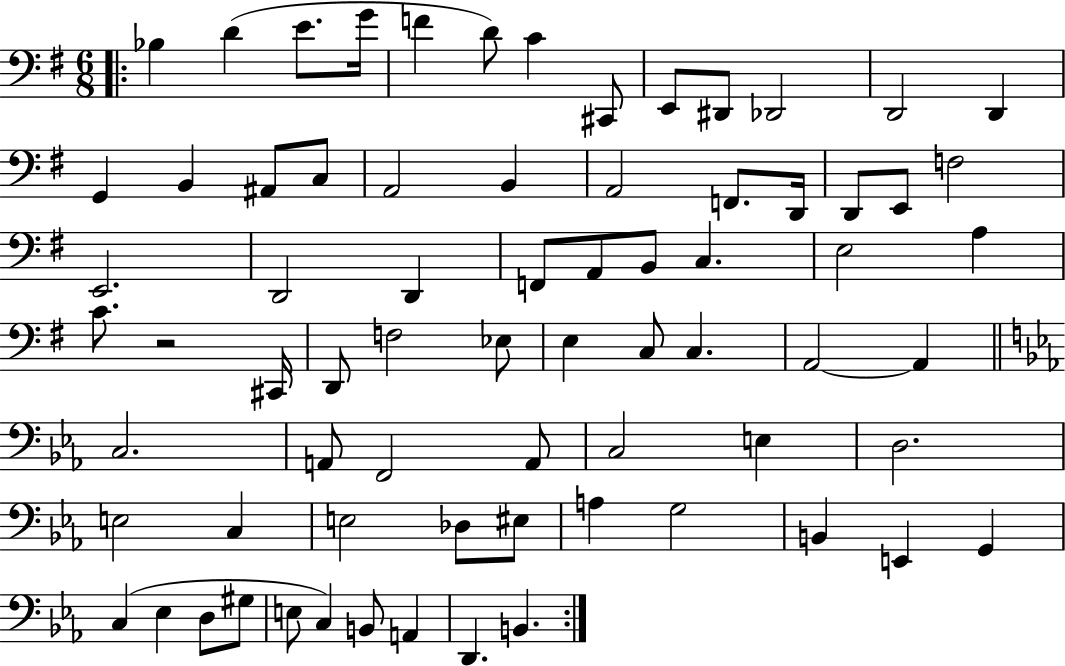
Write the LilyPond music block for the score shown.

{
  \clef bass
  \numericTimeSignature
  \time 6/8
  \key g \major
  \repeat volta 2 { \bar ".|:" bes4 d'4( e'8. g'16 | f'4 d'8) c'4 cis,8 | e,8 dis,8 des,2 | d,2 d,4 | \break g,4 b,4 ais,8 c8 | a,2 b,4 | a,2 f,8. d,16 | d,8 e,8 f2 | \break e,2. | d,2 d,4 | f,8 a,8 b,8 c4. | e2 a4 | \break c'8. r2 cis,16 | d,8 f2 ees8 | e4 c8 c4. | a,2~ a,4 | \break \bar "||" \break \key c \minor c2. | a,8 f,2 a,8 | c2 e4 | d2. | \break e2 c4 | e2 des8 eis8 | a4 g2 | b,4 e,4 g,4 | \break c4( ees4 d8 gis8 | e8 c4) b,8 a,4 | d,4. b,4. | }
}